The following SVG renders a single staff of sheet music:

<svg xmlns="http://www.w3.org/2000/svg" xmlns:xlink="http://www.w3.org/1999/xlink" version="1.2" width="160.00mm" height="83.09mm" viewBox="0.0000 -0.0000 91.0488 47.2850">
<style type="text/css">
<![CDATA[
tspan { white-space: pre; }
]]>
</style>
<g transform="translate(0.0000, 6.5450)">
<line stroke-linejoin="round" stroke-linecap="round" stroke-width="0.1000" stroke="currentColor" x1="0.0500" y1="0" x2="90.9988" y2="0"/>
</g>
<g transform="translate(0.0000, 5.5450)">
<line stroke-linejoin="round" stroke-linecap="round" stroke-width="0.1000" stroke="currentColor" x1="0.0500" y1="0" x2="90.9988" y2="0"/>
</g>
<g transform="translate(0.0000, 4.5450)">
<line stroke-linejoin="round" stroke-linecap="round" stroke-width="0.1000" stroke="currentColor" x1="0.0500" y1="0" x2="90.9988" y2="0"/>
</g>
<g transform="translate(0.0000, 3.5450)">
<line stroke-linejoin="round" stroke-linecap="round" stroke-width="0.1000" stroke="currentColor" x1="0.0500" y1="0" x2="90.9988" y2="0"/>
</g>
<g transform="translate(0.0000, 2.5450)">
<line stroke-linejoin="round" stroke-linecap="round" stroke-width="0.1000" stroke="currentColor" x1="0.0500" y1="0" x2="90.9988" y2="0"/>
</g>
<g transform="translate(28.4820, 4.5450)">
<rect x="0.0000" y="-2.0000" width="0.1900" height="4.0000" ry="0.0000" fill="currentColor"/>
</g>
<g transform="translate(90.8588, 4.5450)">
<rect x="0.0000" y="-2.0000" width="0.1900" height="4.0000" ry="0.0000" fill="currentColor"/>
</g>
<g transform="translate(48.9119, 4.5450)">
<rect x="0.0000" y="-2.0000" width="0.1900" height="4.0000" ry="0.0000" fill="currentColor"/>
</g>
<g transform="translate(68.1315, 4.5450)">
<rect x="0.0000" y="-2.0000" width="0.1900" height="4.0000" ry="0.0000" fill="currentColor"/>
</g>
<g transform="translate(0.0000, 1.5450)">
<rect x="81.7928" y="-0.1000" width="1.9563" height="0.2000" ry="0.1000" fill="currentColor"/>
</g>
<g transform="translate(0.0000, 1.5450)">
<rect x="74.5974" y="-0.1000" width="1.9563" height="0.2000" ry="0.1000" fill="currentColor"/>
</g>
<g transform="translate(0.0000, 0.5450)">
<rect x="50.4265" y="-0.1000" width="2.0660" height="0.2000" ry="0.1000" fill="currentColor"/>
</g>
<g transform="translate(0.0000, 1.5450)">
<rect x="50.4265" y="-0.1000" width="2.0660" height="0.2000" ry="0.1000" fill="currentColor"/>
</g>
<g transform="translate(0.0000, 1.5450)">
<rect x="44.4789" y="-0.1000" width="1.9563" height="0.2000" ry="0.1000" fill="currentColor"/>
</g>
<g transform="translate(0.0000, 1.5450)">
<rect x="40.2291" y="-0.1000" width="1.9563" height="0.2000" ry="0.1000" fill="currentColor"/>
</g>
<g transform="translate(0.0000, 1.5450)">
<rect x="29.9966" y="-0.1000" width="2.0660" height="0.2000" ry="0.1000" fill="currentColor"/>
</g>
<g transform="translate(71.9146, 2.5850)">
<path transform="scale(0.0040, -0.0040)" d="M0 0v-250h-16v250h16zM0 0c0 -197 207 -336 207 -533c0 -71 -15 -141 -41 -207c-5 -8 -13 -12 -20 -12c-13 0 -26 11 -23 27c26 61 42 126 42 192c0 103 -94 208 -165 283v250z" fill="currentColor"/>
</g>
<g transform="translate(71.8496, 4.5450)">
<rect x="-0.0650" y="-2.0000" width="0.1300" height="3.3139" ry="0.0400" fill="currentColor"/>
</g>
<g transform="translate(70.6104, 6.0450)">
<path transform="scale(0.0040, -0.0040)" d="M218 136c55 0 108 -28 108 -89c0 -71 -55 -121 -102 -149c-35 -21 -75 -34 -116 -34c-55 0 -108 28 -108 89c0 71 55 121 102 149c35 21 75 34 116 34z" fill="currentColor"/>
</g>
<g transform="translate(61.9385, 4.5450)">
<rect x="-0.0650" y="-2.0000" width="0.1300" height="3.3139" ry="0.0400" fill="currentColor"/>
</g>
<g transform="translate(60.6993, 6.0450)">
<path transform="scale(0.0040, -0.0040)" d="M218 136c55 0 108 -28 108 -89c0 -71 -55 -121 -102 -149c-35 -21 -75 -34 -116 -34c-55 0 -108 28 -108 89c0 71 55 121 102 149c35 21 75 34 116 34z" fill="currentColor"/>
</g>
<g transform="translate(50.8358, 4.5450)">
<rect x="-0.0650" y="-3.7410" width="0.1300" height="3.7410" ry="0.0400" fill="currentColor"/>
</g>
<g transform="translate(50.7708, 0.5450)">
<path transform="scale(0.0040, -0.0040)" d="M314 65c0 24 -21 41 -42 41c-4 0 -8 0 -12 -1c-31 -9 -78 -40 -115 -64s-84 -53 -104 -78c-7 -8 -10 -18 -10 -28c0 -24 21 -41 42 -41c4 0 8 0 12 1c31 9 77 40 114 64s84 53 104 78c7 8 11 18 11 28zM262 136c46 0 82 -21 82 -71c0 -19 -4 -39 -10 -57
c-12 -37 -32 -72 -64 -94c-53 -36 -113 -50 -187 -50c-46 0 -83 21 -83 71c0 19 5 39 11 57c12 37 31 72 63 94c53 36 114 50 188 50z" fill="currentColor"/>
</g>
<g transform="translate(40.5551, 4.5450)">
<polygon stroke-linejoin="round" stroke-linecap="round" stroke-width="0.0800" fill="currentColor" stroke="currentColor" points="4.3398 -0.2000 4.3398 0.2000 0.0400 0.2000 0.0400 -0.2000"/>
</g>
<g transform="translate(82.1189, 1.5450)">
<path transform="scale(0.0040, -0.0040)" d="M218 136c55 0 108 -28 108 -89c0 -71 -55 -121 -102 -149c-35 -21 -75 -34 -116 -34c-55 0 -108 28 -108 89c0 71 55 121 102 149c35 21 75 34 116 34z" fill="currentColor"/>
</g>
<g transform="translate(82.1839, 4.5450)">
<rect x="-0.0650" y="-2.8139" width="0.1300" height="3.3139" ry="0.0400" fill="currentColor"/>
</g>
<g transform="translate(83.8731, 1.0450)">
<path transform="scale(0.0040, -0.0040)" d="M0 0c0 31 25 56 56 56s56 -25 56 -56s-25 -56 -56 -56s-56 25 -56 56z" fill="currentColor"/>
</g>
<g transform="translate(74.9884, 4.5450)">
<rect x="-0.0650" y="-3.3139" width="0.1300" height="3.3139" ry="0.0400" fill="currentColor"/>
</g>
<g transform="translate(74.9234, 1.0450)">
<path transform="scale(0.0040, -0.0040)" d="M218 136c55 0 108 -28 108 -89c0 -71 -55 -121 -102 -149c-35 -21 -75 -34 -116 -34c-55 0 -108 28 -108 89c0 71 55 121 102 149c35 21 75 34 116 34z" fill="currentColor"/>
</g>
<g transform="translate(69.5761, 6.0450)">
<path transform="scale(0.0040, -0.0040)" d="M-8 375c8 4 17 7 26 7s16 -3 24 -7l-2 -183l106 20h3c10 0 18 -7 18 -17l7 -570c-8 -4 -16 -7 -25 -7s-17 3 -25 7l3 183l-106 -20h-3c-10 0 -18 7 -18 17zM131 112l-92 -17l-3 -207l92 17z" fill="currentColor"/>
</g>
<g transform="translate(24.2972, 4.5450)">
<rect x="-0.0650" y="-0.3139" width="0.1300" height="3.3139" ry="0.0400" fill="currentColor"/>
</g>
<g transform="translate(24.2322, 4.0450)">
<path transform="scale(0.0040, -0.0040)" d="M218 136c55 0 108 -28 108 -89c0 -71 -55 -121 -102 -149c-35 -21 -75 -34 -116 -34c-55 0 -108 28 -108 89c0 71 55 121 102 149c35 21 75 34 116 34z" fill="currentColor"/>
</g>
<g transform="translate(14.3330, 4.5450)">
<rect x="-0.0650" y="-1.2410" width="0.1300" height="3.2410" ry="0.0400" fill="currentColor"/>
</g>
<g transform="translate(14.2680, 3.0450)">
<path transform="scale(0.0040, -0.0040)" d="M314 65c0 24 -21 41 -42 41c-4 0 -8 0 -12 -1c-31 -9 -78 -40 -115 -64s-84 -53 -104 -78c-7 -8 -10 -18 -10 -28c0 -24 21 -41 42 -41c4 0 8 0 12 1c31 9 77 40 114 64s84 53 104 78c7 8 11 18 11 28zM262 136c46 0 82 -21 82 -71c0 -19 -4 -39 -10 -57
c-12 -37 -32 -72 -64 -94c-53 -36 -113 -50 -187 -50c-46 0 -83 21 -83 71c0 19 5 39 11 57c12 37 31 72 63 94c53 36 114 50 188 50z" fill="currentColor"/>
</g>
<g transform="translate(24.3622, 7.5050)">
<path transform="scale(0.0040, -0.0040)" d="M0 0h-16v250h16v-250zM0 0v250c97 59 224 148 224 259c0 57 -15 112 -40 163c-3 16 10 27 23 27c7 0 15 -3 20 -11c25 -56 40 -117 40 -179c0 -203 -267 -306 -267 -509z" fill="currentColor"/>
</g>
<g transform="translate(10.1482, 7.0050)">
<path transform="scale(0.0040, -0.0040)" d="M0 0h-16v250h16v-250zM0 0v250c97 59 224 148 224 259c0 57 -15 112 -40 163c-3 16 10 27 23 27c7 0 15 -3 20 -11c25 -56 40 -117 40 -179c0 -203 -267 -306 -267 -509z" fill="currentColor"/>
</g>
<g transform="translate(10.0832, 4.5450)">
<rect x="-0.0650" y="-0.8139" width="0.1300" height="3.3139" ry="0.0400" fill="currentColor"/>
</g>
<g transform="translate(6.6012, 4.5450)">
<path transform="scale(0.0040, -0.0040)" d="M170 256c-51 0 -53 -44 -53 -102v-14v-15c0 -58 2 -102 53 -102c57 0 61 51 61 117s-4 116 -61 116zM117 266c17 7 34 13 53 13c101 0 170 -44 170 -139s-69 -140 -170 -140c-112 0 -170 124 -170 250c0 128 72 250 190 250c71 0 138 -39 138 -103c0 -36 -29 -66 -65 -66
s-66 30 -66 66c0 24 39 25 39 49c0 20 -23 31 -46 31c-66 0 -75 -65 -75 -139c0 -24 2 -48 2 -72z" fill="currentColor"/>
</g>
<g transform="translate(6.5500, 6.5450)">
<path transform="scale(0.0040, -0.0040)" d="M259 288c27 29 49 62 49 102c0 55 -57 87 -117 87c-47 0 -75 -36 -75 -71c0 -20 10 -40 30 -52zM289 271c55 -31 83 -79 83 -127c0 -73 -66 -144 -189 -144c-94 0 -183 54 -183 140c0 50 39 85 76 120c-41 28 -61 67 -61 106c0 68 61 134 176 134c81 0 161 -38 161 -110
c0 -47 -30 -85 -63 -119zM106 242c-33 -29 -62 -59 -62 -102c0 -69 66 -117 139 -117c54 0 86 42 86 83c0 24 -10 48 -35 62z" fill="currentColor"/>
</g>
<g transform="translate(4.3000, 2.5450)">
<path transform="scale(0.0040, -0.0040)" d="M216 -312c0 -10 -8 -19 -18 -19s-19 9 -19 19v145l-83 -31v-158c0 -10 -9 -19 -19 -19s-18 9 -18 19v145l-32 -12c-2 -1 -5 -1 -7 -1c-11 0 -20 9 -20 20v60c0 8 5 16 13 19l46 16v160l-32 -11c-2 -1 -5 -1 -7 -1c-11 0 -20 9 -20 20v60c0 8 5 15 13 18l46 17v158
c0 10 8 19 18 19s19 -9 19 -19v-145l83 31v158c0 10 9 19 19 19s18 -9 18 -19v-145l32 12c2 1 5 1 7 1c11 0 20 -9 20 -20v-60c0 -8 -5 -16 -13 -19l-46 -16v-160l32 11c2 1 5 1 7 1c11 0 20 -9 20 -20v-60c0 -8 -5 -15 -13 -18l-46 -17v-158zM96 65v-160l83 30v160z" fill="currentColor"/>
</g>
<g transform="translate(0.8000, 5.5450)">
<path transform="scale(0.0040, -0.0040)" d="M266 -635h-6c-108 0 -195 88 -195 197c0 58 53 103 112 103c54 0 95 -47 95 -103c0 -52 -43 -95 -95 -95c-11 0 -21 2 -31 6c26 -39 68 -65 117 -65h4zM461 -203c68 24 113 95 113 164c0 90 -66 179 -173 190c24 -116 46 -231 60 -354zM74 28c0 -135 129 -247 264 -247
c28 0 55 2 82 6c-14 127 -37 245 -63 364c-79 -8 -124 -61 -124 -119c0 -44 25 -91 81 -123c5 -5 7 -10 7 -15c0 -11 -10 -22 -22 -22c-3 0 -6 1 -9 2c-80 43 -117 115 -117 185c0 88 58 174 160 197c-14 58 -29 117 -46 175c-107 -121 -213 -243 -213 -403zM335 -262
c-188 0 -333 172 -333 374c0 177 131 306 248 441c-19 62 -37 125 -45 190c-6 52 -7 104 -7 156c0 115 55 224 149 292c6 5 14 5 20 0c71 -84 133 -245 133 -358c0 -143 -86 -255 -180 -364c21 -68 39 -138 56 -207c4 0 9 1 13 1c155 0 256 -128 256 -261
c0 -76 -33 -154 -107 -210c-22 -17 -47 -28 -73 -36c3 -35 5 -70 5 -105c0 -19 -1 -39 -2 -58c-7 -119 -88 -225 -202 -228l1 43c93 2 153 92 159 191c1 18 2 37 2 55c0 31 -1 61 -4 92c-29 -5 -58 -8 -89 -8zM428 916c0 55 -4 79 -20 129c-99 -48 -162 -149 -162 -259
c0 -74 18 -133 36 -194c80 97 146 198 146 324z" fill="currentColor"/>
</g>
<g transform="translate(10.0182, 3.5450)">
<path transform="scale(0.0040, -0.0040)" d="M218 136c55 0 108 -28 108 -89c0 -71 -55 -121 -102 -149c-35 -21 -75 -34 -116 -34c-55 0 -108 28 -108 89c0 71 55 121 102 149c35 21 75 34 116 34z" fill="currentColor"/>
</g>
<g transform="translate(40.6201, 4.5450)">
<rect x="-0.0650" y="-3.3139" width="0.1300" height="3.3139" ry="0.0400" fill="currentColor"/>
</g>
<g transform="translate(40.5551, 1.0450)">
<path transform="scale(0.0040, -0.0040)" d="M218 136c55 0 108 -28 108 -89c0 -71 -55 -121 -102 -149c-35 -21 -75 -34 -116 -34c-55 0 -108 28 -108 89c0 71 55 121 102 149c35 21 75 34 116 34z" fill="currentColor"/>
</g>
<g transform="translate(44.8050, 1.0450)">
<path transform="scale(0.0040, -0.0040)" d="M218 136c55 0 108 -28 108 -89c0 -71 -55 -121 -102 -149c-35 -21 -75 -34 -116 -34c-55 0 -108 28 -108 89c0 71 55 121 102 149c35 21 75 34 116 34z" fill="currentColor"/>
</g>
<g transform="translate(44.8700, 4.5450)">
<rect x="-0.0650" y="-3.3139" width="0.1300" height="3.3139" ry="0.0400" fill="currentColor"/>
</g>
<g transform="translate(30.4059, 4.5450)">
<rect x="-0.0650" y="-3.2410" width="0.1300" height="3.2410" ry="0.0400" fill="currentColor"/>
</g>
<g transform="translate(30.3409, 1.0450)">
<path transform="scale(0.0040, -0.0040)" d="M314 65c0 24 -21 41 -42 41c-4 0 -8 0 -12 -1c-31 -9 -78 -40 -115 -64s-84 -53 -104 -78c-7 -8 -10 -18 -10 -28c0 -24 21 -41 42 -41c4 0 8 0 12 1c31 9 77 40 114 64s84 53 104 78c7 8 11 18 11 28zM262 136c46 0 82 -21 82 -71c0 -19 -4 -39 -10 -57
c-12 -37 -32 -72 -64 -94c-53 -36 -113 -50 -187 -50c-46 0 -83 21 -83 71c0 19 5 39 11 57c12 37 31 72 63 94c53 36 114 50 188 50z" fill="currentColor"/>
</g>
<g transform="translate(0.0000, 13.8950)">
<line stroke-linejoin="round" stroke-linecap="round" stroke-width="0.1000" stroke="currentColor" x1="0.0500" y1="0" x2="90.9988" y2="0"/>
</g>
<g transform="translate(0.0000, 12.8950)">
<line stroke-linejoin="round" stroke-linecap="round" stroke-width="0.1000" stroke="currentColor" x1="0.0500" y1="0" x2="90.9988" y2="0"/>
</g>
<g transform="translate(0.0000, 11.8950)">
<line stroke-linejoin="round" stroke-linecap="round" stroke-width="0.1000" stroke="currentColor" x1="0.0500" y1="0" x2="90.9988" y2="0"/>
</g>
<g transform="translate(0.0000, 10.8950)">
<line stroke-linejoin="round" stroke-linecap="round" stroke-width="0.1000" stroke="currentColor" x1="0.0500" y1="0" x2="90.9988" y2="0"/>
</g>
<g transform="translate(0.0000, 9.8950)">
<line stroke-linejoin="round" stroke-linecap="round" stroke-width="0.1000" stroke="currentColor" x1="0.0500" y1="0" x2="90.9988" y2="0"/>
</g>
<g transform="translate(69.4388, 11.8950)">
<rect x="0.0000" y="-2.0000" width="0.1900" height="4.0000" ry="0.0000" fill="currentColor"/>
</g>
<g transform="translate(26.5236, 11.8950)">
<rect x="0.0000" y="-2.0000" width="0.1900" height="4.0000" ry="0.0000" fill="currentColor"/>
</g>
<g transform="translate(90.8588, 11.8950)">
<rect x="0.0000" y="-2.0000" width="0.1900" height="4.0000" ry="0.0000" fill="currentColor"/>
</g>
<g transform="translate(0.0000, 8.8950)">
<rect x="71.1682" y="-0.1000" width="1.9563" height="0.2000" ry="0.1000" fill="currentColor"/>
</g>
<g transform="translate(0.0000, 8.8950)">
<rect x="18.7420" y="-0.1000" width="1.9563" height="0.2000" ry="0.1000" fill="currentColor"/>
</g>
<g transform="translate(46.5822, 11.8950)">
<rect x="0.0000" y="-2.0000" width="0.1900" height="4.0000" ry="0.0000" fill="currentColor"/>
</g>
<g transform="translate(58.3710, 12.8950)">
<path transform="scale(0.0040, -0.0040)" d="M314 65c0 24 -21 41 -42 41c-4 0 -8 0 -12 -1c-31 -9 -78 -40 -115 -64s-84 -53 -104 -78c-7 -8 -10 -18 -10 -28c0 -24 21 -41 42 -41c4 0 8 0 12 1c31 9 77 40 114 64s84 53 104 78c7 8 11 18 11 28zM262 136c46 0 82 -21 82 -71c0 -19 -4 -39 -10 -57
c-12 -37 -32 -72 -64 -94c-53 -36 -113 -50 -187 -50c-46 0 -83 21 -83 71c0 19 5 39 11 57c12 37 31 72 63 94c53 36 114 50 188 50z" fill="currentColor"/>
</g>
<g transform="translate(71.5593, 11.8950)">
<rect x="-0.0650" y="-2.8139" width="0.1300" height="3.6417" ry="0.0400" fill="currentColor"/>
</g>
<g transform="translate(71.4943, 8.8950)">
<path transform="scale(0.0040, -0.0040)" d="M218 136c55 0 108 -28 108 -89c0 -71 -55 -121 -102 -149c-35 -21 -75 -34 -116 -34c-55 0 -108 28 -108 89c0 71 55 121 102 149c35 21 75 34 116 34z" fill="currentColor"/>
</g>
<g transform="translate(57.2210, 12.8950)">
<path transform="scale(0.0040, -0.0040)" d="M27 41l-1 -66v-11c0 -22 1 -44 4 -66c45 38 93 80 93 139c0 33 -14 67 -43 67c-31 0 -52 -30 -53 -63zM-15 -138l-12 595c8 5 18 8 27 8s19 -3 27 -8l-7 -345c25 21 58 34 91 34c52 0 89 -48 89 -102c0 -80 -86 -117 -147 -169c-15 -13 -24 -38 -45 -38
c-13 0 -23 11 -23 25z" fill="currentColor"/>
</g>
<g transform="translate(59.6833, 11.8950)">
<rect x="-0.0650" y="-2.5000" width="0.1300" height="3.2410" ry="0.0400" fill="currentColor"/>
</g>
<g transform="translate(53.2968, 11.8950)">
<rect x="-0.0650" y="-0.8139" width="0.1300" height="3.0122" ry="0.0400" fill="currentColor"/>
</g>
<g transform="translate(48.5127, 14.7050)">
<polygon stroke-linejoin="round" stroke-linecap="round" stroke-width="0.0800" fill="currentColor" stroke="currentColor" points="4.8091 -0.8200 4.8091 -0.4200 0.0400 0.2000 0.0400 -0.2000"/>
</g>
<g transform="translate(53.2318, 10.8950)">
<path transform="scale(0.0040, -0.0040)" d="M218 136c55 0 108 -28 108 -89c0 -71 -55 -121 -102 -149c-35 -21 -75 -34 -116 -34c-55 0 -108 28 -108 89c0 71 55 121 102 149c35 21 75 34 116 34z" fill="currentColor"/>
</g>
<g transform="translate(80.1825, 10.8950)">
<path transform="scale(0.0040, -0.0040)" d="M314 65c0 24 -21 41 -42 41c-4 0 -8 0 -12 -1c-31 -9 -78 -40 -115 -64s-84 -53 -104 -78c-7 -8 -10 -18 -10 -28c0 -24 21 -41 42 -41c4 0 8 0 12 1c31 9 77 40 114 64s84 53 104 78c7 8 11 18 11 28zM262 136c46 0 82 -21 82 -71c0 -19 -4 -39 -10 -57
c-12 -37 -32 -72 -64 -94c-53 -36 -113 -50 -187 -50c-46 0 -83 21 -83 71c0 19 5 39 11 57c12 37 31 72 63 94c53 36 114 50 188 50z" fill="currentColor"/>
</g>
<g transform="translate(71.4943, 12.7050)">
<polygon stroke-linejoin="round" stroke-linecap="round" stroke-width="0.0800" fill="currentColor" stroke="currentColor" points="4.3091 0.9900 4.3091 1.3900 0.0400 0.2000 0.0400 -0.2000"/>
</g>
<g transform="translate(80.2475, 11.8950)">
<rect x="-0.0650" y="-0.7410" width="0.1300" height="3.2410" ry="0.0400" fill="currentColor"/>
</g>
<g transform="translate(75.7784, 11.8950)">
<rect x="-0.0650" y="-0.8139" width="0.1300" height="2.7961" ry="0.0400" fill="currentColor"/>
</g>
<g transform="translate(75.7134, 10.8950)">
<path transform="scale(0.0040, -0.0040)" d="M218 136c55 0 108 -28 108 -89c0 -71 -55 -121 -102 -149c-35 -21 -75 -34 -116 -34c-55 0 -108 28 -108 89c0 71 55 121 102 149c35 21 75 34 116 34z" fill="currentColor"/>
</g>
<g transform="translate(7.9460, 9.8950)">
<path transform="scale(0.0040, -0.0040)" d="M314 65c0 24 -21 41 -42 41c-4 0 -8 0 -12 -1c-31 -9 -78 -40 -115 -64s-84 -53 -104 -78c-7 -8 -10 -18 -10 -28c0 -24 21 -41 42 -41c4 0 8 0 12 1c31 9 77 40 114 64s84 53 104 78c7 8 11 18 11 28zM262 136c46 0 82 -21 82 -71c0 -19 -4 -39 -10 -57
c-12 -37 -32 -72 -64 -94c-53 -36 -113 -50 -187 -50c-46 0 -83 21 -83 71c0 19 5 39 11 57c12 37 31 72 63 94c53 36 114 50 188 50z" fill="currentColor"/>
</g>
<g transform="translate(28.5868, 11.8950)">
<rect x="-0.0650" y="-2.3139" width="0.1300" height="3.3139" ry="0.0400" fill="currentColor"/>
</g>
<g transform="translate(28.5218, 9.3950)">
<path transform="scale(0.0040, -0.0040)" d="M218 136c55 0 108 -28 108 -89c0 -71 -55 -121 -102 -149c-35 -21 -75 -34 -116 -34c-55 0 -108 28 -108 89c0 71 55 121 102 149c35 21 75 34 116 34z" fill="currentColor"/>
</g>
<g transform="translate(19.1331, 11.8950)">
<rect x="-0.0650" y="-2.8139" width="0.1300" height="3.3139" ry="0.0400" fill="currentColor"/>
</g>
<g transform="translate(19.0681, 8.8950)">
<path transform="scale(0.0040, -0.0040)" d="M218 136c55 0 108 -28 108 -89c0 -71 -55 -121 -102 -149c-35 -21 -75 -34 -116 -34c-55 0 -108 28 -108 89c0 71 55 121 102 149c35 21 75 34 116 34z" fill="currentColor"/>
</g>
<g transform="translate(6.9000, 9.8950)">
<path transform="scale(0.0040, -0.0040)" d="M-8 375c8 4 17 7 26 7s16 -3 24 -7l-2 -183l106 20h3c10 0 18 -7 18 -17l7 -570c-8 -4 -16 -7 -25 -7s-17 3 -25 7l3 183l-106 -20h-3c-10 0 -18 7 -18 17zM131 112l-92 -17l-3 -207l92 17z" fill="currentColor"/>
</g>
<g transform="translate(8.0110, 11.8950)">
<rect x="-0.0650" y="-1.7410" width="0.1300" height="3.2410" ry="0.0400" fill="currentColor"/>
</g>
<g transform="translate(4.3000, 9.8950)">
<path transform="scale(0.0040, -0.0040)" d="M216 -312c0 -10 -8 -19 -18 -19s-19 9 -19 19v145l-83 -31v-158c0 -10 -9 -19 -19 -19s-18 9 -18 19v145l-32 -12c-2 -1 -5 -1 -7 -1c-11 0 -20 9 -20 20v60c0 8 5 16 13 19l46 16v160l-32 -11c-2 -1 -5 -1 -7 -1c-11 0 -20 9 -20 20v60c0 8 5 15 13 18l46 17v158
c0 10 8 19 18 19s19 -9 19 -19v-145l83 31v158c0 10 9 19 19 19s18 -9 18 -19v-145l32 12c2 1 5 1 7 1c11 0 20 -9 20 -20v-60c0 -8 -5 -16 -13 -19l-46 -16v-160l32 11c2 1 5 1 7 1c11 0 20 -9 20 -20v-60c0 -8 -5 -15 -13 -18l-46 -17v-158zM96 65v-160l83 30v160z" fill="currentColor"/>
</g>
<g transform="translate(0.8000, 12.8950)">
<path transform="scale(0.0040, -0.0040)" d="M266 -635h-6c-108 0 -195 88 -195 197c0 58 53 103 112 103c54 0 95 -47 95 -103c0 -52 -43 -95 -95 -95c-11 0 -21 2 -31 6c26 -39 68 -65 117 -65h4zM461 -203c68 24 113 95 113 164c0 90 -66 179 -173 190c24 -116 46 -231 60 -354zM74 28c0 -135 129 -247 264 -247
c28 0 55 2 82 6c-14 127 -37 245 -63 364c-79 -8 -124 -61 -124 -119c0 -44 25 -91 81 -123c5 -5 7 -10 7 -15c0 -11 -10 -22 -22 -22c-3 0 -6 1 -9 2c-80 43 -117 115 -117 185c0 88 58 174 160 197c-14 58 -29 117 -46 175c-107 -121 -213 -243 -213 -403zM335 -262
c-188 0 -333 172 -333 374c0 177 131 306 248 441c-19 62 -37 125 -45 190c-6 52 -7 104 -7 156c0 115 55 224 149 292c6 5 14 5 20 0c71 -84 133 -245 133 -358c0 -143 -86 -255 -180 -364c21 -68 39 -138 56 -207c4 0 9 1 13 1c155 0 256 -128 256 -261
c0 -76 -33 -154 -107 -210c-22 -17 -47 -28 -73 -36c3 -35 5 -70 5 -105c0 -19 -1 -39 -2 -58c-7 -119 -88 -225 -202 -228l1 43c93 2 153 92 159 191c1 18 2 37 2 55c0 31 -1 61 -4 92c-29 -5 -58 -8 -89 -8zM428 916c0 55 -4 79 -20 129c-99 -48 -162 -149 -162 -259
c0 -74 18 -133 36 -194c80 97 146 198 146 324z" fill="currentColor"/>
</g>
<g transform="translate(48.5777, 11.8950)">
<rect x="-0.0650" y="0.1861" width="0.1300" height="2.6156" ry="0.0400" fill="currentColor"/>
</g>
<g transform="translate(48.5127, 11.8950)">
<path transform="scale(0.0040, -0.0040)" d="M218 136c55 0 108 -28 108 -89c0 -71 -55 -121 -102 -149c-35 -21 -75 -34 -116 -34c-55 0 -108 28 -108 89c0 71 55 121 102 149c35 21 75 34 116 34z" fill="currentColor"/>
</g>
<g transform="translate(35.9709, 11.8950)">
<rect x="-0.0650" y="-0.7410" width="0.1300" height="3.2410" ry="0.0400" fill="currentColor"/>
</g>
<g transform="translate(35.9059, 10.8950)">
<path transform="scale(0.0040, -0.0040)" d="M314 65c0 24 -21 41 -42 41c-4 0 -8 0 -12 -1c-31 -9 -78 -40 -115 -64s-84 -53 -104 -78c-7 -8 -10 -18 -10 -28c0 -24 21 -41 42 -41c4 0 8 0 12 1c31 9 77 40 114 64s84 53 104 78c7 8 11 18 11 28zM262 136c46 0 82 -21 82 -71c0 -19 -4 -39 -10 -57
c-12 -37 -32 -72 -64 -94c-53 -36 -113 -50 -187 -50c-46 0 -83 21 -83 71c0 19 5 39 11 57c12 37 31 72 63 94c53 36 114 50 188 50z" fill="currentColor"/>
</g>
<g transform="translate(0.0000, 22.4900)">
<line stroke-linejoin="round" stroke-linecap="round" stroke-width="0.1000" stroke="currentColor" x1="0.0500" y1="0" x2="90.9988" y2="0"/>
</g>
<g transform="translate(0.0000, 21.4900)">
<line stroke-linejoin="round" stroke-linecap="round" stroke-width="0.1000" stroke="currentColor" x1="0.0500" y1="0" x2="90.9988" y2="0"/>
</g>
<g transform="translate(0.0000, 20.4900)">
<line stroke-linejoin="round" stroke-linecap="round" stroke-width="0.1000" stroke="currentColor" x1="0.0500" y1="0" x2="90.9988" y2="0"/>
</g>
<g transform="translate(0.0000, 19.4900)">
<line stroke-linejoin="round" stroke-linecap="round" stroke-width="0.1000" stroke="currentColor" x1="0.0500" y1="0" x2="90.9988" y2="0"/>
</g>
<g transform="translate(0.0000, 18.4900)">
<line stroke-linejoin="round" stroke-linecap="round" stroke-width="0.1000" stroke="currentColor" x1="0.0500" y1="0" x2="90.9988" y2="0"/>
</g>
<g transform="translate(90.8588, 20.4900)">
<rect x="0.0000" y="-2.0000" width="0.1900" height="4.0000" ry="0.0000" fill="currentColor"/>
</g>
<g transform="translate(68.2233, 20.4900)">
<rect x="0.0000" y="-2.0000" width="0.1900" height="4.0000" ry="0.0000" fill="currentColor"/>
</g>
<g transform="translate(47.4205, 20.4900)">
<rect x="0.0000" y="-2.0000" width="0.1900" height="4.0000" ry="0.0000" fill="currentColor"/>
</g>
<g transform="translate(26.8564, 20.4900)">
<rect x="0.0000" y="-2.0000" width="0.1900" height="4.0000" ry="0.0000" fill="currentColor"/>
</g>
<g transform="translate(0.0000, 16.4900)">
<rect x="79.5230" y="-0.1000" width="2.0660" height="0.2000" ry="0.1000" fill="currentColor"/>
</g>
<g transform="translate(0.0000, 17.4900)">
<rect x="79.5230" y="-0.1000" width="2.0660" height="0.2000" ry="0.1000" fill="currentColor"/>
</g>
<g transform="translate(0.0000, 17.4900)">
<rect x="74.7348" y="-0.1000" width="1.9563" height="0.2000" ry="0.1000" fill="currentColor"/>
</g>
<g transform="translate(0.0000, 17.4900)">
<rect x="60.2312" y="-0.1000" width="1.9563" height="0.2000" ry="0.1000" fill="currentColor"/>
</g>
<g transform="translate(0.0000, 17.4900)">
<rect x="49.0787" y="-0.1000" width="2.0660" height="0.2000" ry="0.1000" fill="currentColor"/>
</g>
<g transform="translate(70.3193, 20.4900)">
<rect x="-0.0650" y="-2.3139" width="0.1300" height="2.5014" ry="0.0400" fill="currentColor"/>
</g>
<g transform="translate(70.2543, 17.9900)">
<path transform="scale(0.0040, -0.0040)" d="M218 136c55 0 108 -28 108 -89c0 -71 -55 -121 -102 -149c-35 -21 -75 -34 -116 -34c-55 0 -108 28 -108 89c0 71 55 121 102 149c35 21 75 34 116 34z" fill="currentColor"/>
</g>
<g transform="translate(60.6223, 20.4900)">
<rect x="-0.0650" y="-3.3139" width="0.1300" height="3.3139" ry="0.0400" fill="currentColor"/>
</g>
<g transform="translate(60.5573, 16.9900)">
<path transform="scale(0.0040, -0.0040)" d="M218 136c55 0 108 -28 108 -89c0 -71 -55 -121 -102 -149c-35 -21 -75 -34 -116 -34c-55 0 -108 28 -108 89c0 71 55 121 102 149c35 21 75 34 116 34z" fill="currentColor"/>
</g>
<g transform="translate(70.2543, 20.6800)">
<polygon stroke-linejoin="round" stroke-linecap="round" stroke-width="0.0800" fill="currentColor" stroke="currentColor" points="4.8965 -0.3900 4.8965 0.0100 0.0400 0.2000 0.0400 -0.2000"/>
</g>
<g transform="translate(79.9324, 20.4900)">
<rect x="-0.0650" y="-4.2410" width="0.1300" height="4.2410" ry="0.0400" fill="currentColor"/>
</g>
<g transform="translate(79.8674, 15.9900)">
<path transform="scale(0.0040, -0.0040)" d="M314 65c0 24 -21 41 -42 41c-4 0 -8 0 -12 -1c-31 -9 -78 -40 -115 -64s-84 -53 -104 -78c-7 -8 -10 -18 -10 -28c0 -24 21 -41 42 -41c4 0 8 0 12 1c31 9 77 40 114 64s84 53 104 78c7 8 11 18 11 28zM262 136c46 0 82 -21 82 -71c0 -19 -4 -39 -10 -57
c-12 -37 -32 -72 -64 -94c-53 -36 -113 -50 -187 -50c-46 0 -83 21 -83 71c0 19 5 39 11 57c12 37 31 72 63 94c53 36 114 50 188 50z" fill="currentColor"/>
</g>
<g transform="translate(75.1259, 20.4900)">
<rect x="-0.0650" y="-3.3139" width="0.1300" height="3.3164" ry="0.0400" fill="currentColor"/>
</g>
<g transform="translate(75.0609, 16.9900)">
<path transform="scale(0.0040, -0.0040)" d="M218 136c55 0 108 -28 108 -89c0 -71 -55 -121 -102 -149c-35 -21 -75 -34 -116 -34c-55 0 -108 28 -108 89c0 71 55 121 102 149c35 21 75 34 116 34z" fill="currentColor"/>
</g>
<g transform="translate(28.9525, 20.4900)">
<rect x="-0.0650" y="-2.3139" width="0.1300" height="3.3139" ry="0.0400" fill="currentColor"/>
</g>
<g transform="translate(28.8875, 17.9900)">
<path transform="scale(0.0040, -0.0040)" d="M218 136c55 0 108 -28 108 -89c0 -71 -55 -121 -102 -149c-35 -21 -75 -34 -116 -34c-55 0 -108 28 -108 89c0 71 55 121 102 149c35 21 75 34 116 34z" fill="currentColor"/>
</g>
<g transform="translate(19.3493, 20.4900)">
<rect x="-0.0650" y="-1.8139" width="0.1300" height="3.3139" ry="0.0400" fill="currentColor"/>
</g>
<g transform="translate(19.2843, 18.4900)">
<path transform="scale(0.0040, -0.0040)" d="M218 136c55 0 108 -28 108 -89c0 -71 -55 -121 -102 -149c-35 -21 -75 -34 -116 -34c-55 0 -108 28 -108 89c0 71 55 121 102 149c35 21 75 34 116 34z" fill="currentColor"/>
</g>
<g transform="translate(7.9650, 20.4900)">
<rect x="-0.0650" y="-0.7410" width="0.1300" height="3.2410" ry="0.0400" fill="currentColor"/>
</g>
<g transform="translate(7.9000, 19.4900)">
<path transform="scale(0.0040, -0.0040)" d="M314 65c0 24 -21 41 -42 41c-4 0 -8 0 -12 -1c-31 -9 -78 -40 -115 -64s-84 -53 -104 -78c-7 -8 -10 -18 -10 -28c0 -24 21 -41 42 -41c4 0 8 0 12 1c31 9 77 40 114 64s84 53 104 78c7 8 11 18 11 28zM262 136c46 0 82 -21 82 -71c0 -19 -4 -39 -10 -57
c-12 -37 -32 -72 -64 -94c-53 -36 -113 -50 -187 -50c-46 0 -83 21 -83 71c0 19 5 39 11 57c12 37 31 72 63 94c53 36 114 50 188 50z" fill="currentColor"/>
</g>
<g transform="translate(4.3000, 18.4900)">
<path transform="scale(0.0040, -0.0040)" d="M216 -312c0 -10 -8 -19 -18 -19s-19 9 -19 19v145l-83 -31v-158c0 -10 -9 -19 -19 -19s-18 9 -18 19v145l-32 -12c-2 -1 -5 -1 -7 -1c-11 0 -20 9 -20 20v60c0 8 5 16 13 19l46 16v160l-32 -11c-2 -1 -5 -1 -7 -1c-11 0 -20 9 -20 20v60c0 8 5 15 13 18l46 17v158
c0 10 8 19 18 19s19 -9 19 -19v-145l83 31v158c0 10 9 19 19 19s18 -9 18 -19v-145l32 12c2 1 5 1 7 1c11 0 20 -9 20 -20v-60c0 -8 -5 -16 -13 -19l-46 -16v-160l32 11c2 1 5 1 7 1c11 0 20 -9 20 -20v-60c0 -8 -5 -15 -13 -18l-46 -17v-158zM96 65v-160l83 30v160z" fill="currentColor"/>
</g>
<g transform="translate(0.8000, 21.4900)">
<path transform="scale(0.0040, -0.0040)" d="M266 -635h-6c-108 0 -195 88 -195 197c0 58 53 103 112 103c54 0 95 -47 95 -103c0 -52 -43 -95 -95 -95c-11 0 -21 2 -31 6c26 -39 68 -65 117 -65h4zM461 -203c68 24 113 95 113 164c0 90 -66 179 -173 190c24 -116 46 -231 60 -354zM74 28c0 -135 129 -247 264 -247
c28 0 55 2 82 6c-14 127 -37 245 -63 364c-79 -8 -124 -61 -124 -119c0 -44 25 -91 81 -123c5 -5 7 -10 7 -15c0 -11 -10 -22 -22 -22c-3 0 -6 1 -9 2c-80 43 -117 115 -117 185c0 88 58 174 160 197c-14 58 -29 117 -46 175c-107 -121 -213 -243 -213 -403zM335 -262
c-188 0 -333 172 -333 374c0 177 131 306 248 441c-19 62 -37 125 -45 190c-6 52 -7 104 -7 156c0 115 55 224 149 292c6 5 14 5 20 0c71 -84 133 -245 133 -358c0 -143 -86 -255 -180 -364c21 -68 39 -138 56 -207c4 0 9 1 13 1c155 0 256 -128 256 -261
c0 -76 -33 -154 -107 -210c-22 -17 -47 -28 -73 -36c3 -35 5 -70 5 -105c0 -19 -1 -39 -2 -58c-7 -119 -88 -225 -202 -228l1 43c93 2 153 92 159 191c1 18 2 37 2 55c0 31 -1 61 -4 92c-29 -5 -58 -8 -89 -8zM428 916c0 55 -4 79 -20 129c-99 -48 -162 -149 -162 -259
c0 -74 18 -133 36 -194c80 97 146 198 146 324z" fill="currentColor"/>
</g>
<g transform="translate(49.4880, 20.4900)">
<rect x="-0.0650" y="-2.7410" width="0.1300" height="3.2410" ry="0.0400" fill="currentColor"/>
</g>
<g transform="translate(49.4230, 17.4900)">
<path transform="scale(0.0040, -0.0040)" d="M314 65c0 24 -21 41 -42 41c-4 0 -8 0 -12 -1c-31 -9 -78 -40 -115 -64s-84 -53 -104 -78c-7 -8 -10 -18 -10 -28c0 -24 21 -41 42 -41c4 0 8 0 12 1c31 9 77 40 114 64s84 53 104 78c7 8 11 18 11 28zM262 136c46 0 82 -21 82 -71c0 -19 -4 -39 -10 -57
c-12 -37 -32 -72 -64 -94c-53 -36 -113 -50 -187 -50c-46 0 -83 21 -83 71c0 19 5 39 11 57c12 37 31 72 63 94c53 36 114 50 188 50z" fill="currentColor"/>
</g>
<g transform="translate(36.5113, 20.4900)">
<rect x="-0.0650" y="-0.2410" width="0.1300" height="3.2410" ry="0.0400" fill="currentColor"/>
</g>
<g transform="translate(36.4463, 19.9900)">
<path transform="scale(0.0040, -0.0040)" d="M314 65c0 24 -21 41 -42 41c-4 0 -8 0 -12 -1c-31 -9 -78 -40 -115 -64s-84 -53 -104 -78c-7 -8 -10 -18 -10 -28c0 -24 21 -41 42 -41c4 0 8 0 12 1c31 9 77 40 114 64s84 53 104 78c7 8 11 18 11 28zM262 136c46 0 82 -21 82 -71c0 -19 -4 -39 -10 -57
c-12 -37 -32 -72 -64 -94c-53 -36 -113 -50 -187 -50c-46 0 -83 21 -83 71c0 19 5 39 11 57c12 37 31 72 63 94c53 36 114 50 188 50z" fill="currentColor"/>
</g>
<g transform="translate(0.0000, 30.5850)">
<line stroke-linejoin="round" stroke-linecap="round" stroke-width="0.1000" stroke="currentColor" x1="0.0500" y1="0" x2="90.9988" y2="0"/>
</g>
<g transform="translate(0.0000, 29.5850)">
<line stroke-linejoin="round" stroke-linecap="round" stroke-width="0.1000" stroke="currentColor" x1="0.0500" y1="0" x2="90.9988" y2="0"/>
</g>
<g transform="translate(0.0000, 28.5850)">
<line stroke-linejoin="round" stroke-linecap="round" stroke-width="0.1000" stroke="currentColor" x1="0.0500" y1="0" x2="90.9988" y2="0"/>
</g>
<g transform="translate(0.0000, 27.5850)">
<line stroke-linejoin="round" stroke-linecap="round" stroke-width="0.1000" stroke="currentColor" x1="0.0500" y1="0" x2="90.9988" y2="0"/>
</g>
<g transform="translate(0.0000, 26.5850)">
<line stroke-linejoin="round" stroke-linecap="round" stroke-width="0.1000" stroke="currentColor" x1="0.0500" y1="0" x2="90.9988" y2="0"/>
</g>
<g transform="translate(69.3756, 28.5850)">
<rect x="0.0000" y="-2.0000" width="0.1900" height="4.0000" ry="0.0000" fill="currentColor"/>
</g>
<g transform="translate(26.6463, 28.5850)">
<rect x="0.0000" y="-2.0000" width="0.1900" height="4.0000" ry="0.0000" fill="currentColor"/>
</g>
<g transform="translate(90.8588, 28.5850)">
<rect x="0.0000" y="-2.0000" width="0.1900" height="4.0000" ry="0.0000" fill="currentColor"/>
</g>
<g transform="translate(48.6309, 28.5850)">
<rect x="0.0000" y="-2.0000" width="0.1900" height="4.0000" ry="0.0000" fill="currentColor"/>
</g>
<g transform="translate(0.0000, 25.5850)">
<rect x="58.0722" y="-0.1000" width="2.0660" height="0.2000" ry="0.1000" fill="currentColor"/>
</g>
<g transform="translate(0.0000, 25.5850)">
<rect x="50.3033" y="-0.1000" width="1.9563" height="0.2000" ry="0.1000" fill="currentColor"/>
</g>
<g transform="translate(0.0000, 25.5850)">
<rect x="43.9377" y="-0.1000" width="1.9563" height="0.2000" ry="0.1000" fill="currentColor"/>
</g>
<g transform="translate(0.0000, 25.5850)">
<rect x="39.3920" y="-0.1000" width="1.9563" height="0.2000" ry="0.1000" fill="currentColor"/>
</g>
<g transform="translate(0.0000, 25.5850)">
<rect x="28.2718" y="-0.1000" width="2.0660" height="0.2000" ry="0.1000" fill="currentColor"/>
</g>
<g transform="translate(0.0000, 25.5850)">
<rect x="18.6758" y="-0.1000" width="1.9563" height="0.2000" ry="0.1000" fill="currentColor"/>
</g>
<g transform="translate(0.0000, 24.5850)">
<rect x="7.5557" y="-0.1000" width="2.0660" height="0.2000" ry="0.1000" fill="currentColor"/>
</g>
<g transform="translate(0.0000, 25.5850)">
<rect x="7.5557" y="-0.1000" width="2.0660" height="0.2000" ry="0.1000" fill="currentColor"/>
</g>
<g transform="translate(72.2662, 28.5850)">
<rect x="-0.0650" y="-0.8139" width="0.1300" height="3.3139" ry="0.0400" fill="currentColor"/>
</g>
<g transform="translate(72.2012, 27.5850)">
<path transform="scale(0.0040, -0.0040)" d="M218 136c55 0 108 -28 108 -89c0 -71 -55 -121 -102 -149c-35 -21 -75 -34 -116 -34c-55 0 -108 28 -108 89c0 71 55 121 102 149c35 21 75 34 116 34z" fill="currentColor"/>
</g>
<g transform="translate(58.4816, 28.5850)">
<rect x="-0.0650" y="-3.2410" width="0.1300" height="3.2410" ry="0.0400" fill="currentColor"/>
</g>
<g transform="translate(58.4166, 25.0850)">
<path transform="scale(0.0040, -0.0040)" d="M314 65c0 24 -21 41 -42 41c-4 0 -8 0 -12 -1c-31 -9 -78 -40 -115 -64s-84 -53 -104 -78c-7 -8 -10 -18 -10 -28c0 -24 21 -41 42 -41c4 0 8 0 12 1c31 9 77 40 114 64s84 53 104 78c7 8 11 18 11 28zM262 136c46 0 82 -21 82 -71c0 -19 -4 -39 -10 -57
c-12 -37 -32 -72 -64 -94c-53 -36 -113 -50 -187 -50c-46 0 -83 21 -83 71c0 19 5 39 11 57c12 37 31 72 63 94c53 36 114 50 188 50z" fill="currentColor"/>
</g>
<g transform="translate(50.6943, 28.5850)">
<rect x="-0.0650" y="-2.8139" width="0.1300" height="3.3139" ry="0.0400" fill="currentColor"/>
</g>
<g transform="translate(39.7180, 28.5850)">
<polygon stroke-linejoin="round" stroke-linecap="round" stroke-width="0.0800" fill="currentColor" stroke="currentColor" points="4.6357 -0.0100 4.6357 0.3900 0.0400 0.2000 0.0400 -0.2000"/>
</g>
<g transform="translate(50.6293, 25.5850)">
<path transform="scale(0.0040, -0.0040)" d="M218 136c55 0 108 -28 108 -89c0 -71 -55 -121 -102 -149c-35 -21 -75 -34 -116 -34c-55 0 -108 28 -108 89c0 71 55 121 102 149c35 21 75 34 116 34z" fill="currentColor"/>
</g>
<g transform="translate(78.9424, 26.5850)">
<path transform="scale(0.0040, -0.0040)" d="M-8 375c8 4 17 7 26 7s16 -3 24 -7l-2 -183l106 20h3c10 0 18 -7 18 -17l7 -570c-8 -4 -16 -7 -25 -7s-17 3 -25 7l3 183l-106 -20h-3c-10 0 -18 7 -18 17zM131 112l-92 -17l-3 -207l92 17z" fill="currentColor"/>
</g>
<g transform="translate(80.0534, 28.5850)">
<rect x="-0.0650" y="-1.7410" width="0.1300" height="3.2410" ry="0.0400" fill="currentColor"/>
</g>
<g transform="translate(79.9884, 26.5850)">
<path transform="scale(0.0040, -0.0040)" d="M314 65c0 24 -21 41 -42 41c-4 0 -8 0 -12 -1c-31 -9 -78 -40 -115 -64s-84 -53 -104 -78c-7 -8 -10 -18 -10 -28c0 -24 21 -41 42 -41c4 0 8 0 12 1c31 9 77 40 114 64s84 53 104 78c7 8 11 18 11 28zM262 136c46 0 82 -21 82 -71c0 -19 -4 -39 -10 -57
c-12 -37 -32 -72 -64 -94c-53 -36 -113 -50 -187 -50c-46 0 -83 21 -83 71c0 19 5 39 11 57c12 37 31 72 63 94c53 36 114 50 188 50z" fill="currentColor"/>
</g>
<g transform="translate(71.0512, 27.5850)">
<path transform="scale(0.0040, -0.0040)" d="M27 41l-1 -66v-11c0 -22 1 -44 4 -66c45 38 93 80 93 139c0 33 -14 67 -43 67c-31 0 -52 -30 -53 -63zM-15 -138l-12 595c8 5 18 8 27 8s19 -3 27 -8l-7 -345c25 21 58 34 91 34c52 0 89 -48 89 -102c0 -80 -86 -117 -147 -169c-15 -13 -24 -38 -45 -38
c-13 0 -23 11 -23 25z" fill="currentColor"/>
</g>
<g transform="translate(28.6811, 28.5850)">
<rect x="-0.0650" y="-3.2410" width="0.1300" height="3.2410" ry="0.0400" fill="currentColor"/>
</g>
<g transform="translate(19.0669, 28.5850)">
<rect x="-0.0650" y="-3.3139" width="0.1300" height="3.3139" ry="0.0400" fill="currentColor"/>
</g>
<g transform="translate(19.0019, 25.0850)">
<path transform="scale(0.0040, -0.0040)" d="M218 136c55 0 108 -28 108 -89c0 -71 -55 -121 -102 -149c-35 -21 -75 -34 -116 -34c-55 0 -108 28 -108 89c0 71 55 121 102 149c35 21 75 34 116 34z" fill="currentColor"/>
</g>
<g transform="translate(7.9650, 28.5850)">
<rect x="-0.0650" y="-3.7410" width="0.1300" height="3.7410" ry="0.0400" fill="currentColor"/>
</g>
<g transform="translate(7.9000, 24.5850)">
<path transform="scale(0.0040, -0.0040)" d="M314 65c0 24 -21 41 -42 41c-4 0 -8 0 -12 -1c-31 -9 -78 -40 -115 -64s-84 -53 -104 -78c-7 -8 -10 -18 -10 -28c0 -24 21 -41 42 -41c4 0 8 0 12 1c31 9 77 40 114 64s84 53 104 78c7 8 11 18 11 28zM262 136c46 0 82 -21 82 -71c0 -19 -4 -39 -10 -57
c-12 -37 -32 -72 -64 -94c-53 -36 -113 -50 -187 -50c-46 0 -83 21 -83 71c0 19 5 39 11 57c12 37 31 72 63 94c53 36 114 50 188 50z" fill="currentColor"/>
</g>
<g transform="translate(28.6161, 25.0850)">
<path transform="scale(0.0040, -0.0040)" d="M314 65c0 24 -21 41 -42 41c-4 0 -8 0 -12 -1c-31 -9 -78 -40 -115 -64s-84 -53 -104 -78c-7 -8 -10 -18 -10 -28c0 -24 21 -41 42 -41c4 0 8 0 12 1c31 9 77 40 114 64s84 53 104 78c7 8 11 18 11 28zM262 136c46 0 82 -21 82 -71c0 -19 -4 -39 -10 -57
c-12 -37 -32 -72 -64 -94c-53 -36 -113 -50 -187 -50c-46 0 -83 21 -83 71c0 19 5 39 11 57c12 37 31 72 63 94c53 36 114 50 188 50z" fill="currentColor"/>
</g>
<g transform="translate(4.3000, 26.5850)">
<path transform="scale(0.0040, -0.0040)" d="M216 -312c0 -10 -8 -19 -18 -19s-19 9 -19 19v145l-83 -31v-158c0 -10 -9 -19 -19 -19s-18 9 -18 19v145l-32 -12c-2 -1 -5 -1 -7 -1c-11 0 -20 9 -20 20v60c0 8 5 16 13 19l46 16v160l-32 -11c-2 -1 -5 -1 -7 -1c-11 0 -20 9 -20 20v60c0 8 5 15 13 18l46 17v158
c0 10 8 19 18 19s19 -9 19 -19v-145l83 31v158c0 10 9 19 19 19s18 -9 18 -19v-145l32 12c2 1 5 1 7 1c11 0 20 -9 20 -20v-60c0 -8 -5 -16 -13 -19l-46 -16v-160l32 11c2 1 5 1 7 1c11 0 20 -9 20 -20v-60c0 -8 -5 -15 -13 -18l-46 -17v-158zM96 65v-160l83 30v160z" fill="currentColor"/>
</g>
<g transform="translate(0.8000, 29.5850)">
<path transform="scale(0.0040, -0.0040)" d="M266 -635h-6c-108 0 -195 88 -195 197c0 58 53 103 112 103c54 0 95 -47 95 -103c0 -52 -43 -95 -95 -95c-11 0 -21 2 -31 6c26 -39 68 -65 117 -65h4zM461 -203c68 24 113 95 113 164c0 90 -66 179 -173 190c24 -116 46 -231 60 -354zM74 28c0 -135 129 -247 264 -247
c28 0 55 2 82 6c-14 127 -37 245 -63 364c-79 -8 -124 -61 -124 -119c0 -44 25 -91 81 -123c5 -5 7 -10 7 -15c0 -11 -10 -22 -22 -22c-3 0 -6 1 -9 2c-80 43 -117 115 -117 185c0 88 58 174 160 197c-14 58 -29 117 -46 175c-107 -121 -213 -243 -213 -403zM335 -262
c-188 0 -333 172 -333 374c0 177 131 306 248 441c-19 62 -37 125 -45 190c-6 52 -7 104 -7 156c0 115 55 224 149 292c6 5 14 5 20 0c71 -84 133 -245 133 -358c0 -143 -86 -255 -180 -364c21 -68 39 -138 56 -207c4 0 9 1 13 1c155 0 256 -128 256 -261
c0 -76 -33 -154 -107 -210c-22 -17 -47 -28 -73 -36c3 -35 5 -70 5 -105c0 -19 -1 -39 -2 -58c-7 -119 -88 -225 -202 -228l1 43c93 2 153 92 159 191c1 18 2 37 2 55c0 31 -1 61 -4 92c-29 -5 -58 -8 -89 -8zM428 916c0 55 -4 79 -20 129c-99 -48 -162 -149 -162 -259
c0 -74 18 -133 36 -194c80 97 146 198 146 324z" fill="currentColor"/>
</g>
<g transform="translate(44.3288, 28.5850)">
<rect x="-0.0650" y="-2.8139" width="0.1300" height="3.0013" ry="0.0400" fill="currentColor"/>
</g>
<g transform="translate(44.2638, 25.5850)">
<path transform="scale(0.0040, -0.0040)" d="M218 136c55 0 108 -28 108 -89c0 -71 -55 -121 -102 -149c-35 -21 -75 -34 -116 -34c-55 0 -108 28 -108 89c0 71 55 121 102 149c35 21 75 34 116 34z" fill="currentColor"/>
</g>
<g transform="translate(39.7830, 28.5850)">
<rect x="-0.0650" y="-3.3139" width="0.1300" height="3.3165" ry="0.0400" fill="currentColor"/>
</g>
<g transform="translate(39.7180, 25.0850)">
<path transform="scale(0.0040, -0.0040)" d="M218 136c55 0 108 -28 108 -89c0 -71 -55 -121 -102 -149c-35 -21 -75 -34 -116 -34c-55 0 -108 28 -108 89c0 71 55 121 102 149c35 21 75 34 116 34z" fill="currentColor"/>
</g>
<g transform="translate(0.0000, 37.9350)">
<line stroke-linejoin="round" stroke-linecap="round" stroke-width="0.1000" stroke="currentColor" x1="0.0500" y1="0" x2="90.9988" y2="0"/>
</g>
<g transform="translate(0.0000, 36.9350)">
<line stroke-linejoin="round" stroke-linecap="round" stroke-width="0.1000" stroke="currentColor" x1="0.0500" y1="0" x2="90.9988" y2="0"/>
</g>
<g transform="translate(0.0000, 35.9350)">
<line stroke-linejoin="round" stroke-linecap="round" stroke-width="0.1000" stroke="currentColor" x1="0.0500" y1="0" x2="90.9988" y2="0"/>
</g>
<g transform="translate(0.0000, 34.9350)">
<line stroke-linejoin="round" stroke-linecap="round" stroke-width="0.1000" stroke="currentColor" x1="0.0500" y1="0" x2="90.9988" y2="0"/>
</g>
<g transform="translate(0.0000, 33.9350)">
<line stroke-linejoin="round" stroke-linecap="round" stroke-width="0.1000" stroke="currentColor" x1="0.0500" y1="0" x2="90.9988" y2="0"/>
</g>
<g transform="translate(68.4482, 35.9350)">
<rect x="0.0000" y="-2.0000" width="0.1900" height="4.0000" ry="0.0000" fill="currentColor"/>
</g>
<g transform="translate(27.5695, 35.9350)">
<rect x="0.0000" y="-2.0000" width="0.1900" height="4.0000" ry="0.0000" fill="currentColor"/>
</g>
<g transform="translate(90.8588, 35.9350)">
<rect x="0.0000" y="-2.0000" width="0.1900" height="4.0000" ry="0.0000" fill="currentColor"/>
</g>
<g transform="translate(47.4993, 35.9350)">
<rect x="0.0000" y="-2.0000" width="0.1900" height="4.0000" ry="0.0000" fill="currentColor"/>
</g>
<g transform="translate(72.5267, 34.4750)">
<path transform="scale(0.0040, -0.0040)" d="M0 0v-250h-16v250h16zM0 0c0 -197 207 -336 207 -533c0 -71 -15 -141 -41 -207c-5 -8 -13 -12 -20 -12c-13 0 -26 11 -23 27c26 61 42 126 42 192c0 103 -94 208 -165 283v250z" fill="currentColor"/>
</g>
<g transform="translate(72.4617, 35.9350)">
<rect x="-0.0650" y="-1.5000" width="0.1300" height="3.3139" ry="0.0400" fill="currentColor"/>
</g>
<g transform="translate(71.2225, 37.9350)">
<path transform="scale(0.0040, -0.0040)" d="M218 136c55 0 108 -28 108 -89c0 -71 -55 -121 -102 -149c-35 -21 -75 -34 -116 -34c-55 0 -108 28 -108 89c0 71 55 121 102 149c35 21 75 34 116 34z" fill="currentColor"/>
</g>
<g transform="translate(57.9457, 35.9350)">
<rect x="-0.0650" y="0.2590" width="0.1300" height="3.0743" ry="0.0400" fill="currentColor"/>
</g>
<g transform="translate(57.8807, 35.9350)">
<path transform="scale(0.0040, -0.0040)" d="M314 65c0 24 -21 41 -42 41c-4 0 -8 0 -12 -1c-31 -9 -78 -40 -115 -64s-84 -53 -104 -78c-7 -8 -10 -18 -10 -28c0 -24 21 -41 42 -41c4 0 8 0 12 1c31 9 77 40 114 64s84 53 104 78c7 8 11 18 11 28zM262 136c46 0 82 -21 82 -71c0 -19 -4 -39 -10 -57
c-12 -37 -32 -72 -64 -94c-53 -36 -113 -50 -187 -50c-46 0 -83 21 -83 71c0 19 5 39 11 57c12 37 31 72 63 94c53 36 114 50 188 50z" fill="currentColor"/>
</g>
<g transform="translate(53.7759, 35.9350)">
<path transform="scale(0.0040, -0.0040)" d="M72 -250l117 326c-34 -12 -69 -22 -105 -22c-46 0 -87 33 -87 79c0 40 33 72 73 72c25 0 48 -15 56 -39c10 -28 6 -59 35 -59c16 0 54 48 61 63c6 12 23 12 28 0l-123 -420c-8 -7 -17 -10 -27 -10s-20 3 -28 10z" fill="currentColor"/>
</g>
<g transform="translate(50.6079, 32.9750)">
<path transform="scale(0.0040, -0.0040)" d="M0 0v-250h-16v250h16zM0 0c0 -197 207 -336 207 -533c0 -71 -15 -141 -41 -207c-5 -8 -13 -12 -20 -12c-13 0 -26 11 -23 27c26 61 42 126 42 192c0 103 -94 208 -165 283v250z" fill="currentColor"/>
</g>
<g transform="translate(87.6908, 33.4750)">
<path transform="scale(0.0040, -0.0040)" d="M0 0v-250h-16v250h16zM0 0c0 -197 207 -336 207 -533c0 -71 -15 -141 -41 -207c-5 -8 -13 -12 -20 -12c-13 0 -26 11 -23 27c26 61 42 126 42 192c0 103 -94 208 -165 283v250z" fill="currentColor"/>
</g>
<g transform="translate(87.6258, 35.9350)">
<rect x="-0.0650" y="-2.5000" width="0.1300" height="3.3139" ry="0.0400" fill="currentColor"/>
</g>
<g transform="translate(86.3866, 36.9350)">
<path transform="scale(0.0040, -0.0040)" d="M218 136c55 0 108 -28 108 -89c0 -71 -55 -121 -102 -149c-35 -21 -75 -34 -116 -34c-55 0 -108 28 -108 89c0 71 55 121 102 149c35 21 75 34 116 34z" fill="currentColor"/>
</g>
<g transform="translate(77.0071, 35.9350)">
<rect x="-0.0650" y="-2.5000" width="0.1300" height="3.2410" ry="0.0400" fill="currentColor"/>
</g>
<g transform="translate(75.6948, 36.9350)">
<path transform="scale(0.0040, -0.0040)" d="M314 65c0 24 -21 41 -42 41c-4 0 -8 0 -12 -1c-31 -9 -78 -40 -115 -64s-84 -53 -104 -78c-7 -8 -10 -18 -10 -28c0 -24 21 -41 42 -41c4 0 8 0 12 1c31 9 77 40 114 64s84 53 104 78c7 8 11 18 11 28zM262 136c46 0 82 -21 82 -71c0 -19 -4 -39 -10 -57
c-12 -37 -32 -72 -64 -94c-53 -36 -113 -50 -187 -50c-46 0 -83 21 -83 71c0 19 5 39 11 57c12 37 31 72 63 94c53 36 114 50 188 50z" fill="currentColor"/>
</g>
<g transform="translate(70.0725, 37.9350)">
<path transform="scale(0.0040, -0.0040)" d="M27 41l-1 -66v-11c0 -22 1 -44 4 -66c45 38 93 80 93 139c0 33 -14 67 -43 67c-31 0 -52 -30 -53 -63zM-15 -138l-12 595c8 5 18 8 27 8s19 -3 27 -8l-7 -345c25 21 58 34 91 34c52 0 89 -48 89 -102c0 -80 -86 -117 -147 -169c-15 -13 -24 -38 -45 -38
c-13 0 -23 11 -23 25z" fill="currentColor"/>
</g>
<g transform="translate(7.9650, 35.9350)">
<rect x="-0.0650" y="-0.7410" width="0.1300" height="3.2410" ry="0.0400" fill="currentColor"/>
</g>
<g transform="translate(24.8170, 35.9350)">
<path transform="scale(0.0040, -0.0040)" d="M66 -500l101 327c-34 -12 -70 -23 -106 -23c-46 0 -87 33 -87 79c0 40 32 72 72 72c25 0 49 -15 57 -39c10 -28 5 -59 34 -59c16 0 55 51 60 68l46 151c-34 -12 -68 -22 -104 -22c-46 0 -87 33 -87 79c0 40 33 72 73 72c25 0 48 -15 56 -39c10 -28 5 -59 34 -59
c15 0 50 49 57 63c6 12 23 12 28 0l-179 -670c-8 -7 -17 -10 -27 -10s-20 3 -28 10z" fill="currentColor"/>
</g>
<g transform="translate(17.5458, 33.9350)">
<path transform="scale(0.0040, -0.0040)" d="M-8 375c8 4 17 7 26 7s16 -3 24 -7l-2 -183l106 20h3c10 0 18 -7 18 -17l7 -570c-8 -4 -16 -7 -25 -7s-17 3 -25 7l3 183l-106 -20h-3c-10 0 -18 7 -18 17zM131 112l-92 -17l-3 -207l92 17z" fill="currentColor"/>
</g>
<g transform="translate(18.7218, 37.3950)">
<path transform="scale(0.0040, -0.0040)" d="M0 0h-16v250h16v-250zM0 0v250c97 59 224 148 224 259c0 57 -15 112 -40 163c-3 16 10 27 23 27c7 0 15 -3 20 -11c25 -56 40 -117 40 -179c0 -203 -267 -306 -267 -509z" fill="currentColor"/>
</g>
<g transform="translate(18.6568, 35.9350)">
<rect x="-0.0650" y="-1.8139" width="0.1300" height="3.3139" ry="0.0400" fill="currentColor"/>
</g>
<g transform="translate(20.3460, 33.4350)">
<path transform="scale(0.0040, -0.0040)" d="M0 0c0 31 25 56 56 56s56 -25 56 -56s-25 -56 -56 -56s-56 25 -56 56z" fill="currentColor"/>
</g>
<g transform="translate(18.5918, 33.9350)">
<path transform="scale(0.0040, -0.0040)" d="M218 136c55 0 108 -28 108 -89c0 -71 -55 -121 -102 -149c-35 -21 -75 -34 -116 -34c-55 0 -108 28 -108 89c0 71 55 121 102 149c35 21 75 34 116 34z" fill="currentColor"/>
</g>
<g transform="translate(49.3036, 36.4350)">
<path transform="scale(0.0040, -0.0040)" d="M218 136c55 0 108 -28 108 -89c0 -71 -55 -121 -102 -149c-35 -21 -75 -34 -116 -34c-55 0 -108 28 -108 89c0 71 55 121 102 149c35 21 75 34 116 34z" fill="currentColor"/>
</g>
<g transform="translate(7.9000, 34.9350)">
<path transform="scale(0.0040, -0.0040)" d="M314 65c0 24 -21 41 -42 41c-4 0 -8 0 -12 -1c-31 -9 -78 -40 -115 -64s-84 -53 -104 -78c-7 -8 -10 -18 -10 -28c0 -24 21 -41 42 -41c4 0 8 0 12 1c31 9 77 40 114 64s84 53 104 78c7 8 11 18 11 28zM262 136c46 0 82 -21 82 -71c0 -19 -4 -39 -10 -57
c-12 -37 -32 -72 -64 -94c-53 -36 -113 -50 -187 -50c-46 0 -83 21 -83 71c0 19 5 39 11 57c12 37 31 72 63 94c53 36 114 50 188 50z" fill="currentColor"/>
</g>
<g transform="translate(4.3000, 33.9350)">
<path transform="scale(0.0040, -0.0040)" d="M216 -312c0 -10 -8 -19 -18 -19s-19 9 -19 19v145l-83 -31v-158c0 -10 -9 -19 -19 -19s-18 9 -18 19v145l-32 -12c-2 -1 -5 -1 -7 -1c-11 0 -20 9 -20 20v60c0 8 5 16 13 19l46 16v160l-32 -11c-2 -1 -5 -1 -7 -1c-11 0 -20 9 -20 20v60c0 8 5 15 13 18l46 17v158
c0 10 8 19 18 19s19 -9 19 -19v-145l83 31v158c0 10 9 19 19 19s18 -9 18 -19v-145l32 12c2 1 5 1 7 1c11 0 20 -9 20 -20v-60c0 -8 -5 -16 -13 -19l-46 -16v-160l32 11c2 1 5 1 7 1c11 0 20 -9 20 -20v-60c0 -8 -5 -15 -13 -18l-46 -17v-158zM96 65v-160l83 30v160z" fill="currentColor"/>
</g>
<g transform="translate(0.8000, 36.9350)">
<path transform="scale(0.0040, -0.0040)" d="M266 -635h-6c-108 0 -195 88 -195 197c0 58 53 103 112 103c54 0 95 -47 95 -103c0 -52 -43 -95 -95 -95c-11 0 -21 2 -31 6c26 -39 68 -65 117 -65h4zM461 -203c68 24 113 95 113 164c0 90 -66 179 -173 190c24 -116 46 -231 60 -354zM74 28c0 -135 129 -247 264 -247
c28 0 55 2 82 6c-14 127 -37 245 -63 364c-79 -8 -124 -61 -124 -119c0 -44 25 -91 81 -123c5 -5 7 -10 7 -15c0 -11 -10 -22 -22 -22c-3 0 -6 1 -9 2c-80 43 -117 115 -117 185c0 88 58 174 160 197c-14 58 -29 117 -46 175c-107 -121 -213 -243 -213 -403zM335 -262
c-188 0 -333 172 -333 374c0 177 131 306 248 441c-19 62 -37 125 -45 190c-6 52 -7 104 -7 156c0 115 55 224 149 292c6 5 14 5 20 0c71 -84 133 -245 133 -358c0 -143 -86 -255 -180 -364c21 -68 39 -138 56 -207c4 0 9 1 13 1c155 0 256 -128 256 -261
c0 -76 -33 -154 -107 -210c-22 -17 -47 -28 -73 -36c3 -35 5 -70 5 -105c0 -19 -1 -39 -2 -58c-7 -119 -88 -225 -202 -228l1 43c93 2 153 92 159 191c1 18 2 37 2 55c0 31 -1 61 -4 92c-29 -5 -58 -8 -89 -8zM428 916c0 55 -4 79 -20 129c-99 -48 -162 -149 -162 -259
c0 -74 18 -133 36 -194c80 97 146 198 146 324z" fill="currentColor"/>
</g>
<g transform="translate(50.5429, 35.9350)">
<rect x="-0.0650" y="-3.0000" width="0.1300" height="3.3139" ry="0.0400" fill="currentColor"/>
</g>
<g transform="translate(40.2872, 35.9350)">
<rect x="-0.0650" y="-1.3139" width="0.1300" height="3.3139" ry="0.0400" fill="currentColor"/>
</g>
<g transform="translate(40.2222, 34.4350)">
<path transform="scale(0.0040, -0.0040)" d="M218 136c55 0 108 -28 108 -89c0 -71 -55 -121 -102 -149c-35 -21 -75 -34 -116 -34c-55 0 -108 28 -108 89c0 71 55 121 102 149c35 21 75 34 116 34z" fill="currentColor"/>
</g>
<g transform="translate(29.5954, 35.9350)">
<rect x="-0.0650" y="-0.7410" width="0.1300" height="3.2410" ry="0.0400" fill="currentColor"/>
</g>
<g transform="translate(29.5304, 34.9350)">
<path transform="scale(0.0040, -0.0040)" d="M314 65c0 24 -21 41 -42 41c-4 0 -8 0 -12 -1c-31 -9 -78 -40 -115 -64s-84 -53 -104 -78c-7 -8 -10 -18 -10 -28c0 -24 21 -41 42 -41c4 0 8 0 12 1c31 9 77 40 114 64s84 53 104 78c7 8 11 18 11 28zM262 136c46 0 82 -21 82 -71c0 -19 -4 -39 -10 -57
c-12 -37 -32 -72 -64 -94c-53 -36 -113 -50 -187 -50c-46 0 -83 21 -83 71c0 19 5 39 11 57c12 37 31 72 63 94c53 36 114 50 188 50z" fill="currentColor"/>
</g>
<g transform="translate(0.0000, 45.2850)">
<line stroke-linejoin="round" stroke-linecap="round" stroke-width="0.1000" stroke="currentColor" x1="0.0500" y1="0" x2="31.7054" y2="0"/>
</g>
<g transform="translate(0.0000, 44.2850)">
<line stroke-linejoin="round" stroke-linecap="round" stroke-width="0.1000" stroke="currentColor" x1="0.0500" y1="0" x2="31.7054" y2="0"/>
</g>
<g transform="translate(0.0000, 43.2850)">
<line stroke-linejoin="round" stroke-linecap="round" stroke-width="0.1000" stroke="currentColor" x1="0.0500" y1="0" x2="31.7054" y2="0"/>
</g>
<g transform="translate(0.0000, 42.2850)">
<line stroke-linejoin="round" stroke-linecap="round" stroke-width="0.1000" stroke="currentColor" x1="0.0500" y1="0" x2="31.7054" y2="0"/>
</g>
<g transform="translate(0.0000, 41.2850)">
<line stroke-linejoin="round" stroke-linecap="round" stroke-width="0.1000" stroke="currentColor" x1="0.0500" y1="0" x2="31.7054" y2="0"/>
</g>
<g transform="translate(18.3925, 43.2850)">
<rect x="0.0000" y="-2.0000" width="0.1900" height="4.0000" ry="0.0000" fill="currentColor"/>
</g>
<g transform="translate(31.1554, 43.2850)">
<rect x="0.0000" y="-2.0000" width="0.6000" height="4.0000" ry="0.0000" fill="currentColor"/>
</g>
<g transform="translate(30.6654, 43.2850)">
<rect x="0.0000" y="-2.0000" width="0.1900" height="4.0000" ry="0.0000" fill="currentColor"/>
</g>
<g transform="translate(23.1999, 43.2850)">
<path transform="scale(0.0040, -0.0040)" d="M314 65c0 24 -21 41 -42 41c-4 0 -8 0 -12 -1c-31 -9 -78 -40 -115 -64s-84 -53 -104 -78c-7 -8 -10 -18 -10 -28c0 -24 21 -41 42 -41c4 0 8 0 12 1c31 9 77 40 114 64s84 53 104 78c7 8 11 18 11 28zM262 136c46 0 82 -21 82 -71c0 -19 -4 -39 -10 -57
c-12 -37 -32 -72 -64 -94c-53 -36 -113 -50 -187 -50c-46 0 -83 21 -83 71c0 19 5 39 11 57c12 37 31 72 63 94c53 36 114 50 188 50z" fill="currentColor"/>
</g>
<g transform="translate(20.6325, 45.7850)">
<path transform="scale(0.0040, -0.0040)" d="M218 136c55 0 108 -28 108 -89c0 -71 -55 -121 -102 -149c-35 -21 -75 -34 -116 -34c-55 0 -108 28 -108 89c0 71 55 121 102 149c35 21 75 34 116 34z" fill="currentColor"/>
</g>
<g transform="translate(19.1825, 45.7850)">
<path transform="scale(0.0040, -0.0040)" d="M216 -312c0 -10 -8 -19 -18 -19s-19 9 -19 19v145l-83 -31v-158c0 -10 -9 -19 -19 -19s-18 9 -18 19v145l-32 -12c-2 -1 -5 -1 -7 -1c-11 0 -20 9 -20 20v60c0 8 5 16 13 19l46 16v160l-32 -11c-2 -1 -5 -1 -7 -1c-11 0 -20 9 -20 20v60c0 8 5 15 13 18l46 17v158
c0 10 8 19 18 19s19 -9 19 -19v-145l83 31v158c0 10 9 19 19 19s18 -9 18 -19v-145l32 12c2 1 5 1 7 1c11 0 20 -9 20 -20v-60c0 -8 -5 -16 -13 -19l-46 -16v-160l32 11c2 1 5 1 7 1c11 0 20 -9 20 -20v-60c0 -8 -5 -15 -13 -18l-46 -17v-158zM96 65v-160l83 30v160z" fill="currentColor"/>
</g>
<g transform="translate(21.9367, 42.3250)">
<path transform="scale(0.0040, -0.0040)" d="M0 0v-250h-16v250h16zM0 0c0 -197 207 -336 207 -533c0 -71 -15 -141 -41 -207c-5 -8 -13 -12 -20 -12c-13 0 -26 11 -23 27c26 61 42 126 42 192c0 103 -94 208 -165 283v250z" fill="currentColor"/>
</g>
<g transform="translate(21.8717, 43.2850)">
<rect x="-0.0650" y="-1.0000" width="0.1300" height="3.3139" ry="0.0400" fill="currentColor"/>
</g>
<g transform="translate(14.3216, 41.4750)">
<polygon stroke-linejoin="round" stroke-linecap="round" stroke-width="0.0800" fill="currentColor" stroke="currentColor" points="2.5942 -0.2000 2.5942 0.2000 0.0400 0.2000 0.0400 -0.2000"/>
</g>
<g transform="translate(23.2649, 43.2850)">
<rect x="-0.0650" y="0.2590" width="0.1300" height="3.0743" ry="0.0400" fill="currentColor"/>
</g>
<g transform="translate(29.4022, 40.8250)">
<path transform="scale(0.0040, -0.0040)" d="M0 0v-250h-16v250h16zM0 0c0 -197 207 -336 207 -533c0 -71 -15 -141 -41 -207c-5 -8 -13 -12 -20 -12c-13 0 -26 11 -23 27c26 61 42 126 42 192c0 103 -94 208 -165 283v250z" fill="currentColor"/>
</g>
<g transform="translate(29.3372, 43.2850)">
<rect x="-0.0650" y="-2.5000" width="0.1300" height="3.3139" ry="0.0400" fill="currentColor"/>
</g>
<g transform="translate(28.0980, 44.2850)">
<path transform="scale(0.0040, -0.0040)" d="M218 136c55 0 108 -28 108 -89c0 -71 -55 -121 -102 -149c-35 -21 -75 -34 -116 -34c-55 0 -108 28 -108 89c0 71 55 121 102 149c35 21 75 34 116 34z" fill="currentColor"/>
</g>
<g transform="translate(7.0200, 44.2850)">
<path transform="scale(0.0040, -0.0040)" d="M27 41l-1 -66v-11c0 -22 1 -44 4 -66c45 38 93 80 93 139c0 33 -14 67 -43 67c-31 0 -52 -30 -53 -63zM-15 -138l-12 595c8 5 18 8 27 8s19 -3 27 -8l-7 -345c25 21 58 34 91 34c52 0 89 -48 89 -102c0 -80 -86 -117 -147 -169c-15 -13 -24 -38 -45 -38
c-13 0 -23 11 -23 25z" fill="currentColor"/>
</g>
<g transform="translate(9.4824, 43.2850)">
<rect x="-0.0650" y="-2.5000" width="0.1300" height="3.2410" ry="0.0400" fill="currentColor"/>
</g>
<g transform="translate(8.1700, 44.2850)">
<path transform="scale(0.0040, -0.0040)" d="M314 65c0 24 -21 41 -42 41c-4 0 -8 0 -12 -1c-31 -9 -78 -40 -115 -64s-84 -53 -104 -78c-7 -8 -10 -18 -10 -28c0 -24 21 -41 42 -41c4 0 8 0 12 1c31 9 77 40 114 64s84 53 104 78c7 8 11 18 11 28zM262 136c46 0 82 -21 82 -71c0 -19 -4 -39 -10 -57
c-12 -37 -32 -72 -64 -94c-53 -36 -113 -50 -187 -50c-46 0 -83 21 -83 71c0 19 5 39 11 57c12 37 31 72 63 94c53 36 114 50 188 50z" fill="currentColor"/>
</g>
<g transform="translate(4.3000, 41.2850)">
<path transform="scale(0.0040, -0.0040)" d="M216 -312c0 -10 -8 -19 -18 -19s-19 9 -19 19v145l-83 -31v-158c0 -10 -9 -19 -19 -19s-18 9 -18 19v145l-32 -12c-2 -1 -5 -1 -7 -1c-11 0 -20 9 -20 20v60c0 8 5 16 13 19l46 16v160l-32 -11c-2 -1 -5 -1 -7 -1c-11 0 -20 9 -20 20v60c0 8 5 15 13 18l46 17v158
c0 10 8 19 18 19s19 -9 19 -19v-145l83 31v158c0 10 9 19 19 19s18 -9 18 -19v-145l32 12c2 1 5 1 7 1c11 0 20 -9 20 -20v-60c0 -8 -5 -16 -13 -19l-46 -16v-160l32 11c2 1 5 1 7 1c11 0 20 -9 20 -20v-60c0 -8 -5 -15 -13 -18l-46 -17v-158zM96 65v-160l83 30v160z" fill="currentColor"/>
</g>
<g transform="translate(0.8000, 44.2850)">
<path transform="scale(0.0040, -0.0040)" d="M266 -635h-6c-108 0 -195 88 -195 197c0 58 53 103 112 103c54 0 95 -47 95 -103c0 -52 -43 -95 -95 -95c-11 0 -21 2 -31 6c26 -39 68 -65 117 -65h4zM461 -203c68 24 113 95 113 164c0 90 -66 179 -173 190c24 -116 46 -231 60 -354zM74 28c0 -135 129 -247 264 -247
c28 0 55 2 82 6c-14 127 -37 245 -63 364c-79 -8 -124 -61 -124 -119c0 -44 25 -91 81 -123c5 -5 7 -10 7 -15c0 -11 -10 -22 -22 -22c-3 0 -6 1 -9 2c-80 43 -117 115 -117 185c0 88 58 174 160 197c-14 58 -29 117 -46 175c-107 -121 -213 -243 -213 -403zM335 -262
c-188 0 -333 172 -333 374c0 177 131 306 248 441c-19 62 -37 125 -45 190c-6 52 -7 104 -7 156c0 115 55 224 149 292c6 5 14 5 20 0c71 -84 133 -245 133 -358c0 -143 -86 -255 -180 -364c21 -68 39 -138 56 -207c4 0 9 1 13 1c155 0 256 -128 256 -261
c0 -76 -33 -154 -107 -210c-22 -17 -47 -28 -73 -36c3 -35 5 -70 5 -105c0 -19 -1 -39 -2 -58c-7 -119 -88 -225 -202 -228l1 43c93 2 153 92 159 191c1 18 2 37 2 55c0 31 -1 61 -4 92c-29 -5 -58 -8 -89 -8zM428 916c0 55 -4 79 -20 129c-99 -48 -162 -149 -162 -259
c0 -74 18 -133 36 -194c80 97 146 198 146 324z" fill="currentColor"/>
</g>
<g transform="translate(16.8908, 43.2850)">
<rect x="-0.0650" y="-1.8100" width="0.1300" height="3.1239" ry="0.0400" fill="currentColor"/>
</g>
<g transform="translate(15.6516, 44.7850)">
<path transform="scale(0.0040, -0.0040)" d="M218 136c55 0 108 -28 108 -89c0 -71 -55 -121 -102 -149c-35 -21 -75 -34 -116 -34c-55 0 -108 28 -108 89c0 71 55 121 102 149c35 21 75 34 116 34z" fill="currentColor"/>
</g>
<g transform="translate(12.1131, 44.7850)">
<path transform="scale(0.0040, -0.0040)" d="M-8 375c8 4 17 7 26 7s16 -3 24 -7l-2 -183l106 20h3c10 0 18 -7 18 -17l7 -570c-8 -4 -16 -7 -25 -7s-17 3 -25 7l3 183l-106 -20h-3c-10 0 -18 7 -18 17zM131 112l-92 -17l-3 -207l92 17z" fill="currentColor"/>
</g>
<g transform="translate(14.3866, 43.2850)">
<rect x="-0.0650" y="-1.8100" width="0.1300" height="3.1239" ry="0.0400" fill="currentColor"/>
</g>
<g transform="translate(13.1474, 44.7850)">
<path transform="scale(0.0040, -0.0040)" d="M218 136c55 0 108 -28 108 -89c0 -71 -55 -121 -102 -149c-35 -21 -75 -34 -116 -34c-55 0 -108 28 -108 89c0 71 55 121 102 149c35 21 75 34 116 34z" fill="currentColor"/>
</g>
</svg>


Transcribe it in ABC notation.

X:1
T:
M:6/8
L:1/8
K:G
d e4 c | b4 b b | c'4 F2 | =F b2 a3 |
=f4 a2 | g2 d4 | B d _G4 | a d d4 |
d4 f2 | g2 c4 | a4 b2 | g b d'4 |
c'4 b2 | b4 b a | a2 b4 | _d2 =f4 |
d4 =f3/2 z/2 | d4 e2 | A z B4 | _E G4 G |
_G4 =F =F | ^D B4 G |]